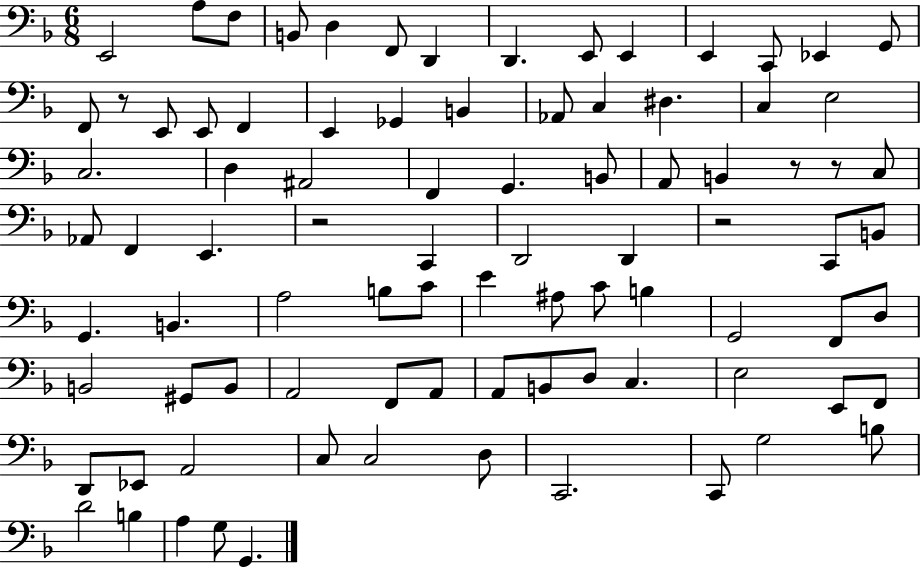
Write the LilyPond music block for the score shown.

{
  \clef bass
  \numericTimeSignature
  \time 6/8
  \key f \major
  e,2 a8 f8 | b,8 d4 f,8 d,4 | d,4. e,8 e,4 | e,4 c,8 ees,4 g,8 | \break f,8 r8 e,8 e,8 f,4 | e,4 ges,4 b,4 | aes,8 c4 dis4. | c4 e2 | \break c2. | d4 ais,2 | f,4 g,4. b,8 | a,8 b,4 r8 r8 c8 | \break aes,8 f,4 e,4. | r2 c,4 | d,2 d,4 | r2 c,8 b,8 | \break g,4. b,4. | a2 b8 c'8 | e'4 ais8 c'8 b4 | g,2 f,8 d8 | \break b,2 gis,8 b,8 | a,2 f,8 a,8 | a,8 b,8 d8 c4. | e2 e,8 f,8 | \break d,8 ees,8 a,2 | c8 c2 d8 | c,2. | c,8 g2 b8 | \break d'2 b4 | a4 g8 g,4. | \bar "|."
}